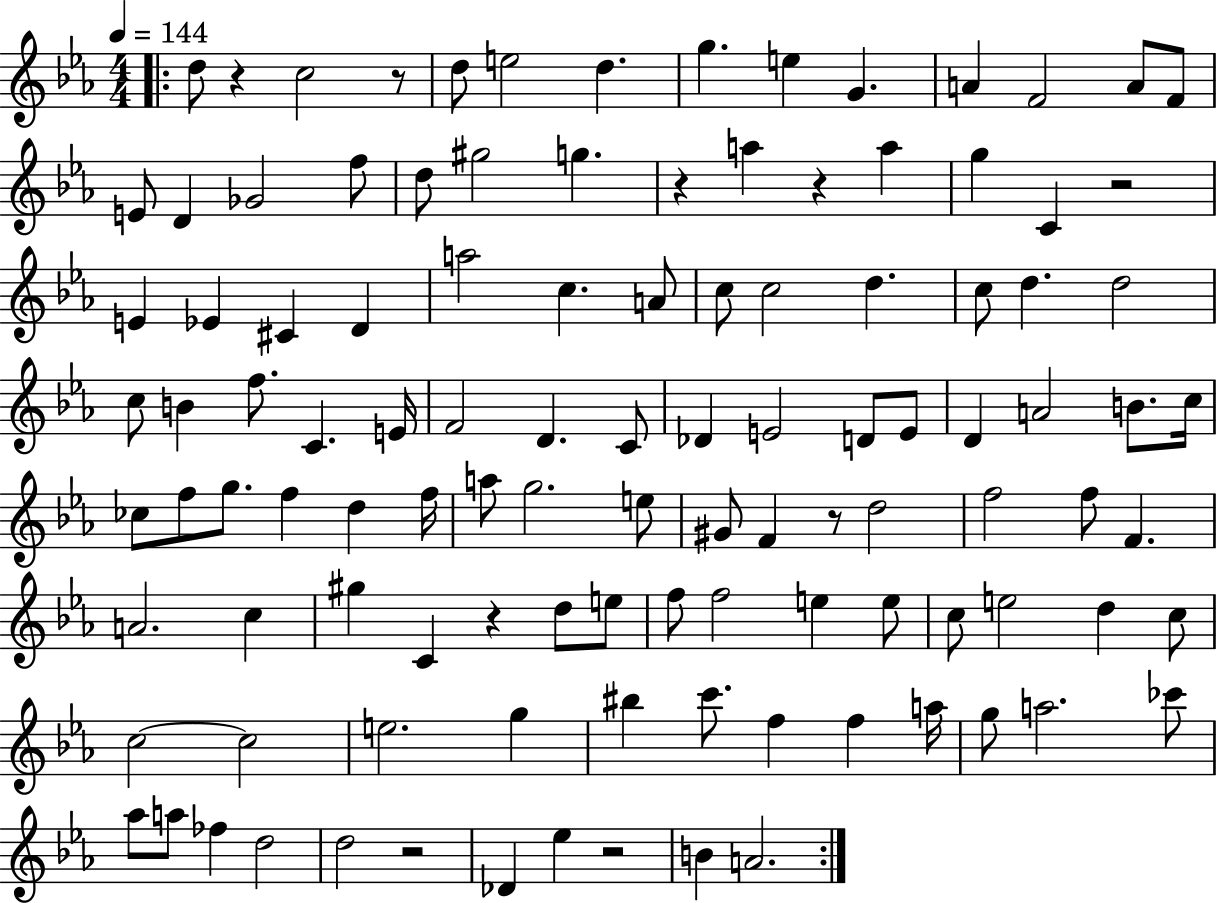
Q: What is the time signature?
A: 4/4